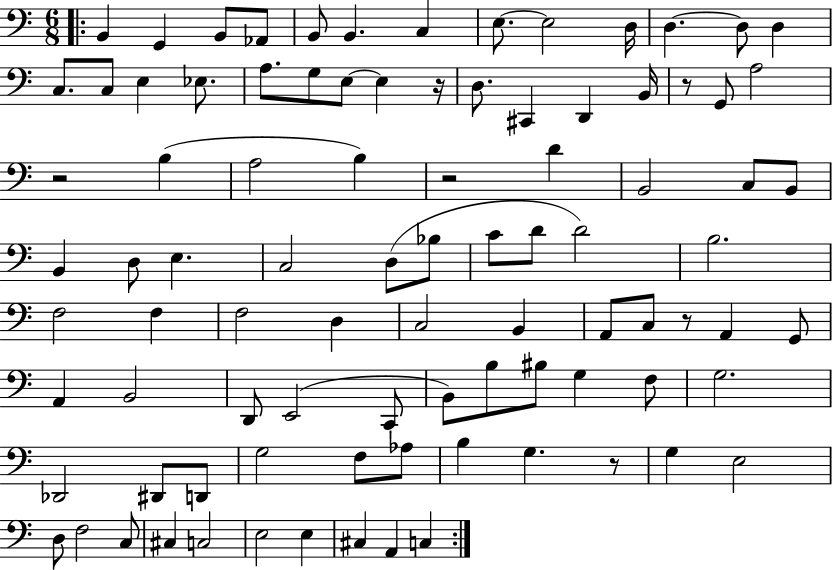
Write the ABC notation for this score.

X:1
T:
M:6/8
L:1/8
K:C clef=bass
|: B,,2 G,,2 B,, _A,, | B,, B,,3 C,2 | E,3/2- E,4 D,/2 | D,3- D, D,2 |
C,3/2 C, E,2 _E,3/2 | A,3/2 G, E,- E,2 z/2 | D,3/2 ^C,,2 D,,2 B,,/2 | z G,, A,4 |
z4 (B,2 | A,4 B,2) | z4 D2 | B,,4 C, B,, |
B,,2 D, E,3 | C,4 (D, _B, | C D D4) | B,6 |
F,4 F,2 | F,4 D,2 | C,4 B,,2 | A,, C, z A,,2 G,, |
A,,2 B,,4 | D,, (E,,4 C,, | B,,) B, ^B, G,2 F, | G,6 |
_D,,4 ^D,, =D,, | G,4 F, _A, | B,2 G,3 z | G,2 E,4 |
D, F,4 C, | ^C,2 =C,4 | E,4 E,2 | ^C,2 A,,2 =C,2 :|